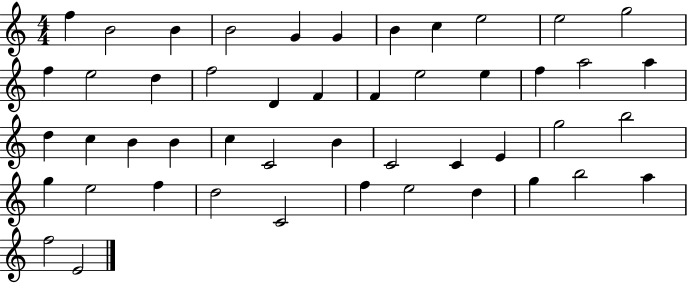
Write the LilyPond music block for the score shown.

{
  \clef treble
  \numericTimeSignature
  \time 4/4
  \key c \major
  f''4 b'2 b'4 | b'2 g'4 g'4 | b'4 c''4 e''2 | e''2 g''2 | \break f''4 e''2 d''4 | f''2 d'4 f'4 | f'4 e''2 e''4 | f''4 a''2 a''4 | \break d''4 c''4 b'4 b'4 | c''4 c'2 b'4 | c'2 c'4 e'4 | g''2 b''2 | \break g''4 e''2 f''4 | d''2 c'2 | f''4 e''2 d''4 | g''4 b''2 a''4 | \break f''2 e'2 | \bar "|."
}